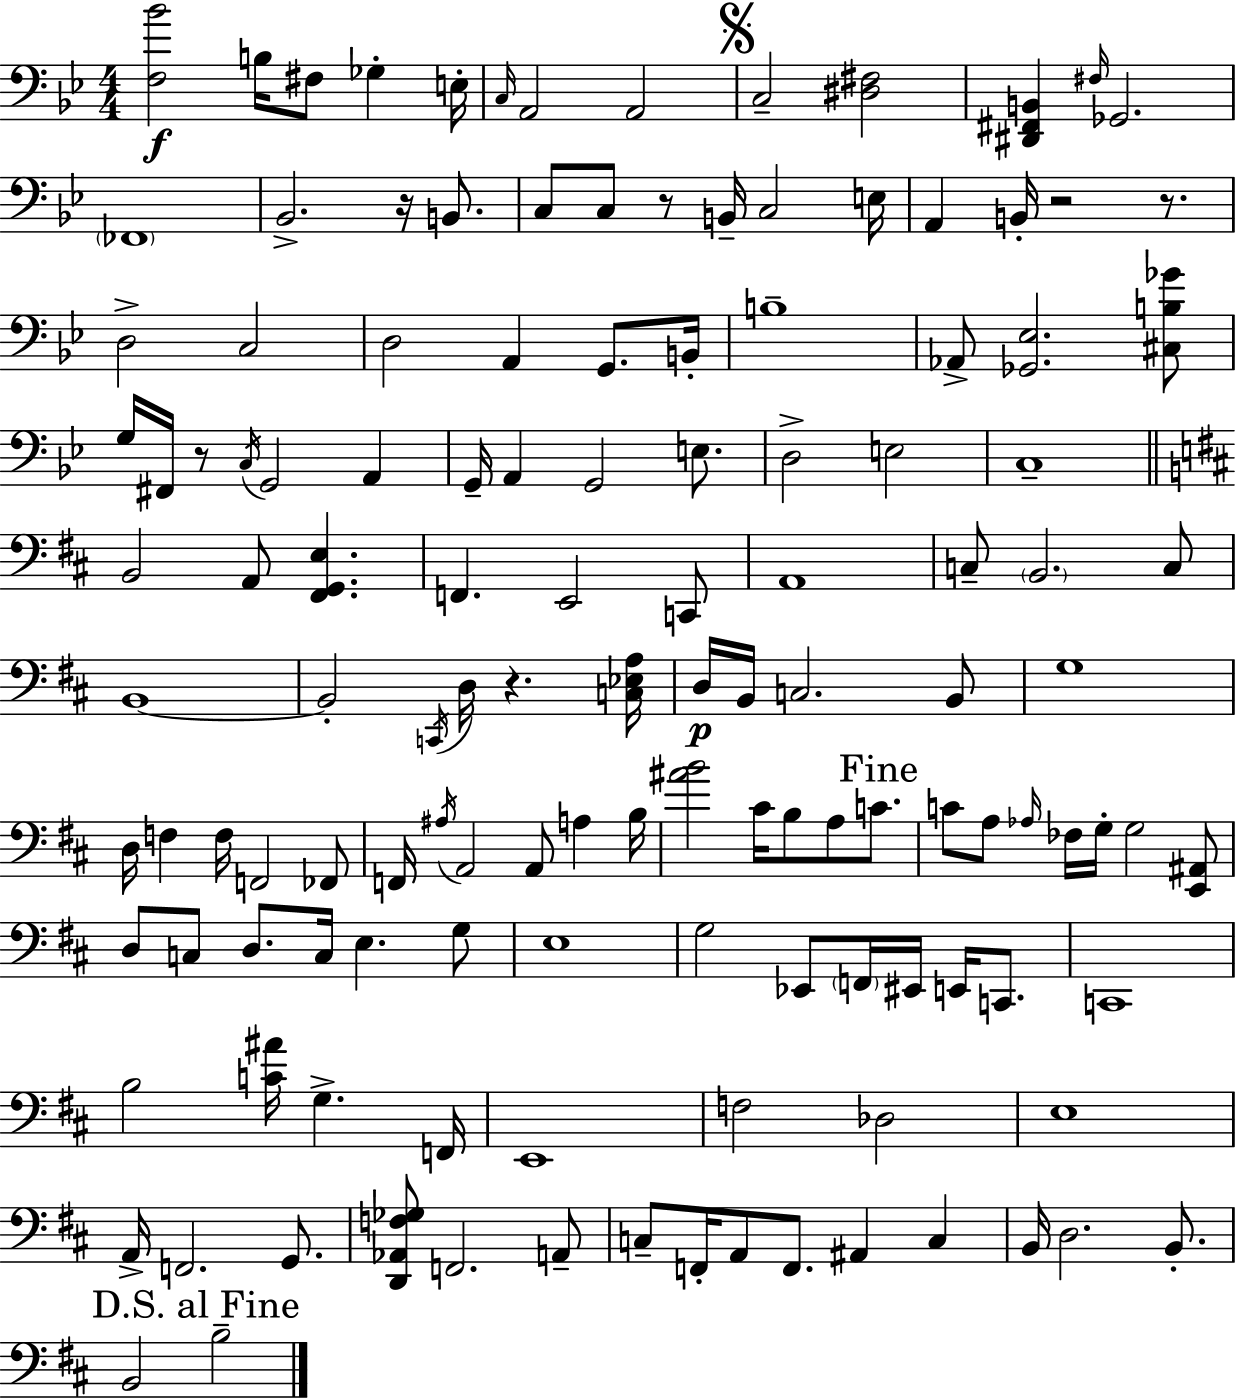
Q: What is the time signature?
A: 4/4